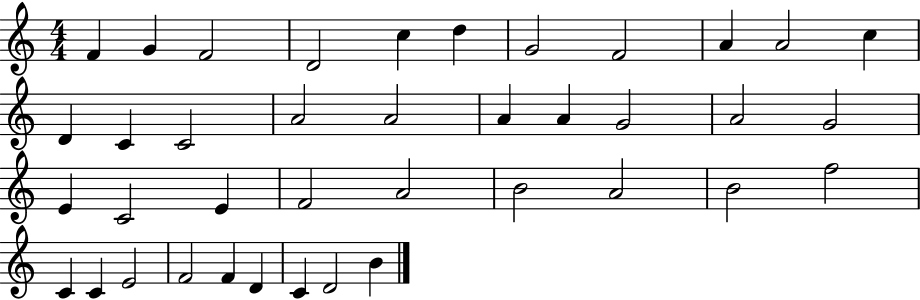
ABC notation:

X:1
T:
M:4/4
L:1/8
K:C
F2 G2 F4 | D4 c2 d2 | G4 F4 | A2 A4 c2 |
D2 C2 C4 | A4 A4 | A2 A2 G4 | A4 G4 |
E2 C4 E2 | F4 A4 | B4 A4 | B4 f4 |
C2 C2 E4 | F4 F2 D2 | C2 D4 B2 |]